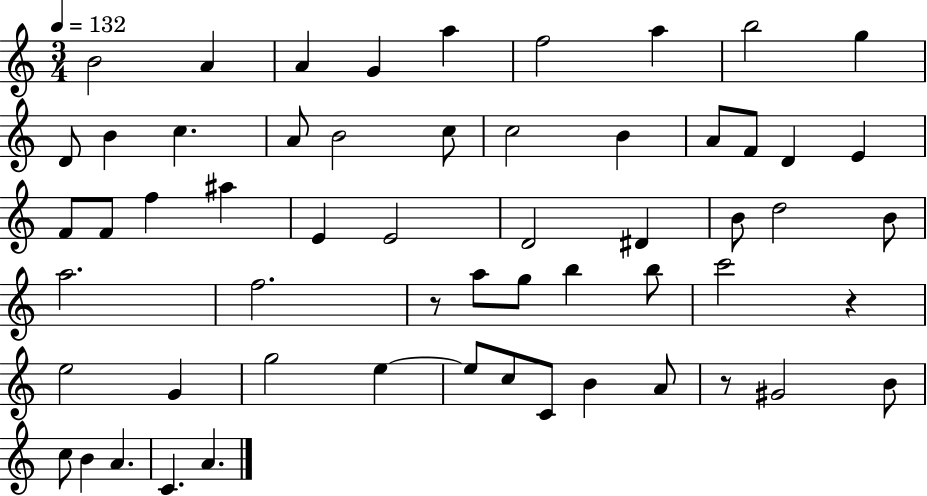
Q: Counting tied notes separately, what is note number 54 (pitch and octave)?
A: C4